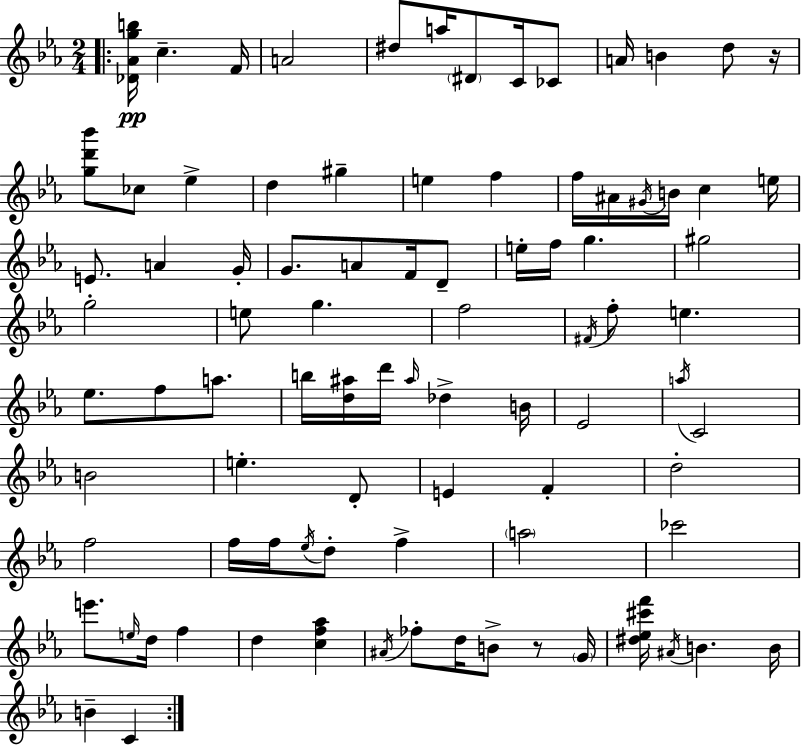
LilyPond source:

{
  \clef treble
  \numericTimeSignature
  \time 2/4
  \key ees \major
  \repeat volta 2 { \bar ".|:" <des' aes' g'' b''>16\pp c''4.-- f'16 | a'2 | dis''8 a''16 \parenthesize dis'8 c'16 ces'8 | a'16 b'4 d''8 r16 | \break <g'' d''' bes'''>8 ces''8 ees''4-> | d''4 gis''4-- | e''4 f''4 | f''16 ais'16 \acciaccatura { gis'16 } b'16 c''4 e''16 | \break e'8. a'4 g'16-. | g'8. a'8 f'16 d'8-- | e''16-. f''16 g''4. | gis''2 | \break g''2-. | e''8 g''4. | f''2 | \acciaccatura { fis'16 } f''8-. e''4. | \break ees''8. f''8 a''8. | b''16 <d'' ais''>16 d'''16 \grace { ais''16 } des''4-> b'16 | ees'2 | \acciaccatura { a''16 } c'2 | \break b'2 | e''4.-. d'8-. | e'4 f'4-. | d''2-. | \break f''2 | f''16 f''16 \acciaccatura { ees''16 } d''8-. f''4-> | \parenthesize a''2 | ces'''2 | \break e'''8. \grace { e''16 } d''16 f''4 | d''4 <c'' f'' aes''>4 | \acciaccatura { ais'16 } fes''8-. d''16 b'8-> r8 \parenthesize g'16 | <dis'' ees'' cis''' f'''>16 \acciaccatura { ais'16 } b'4. b'16 | \break b'4-- c'4 | }
}